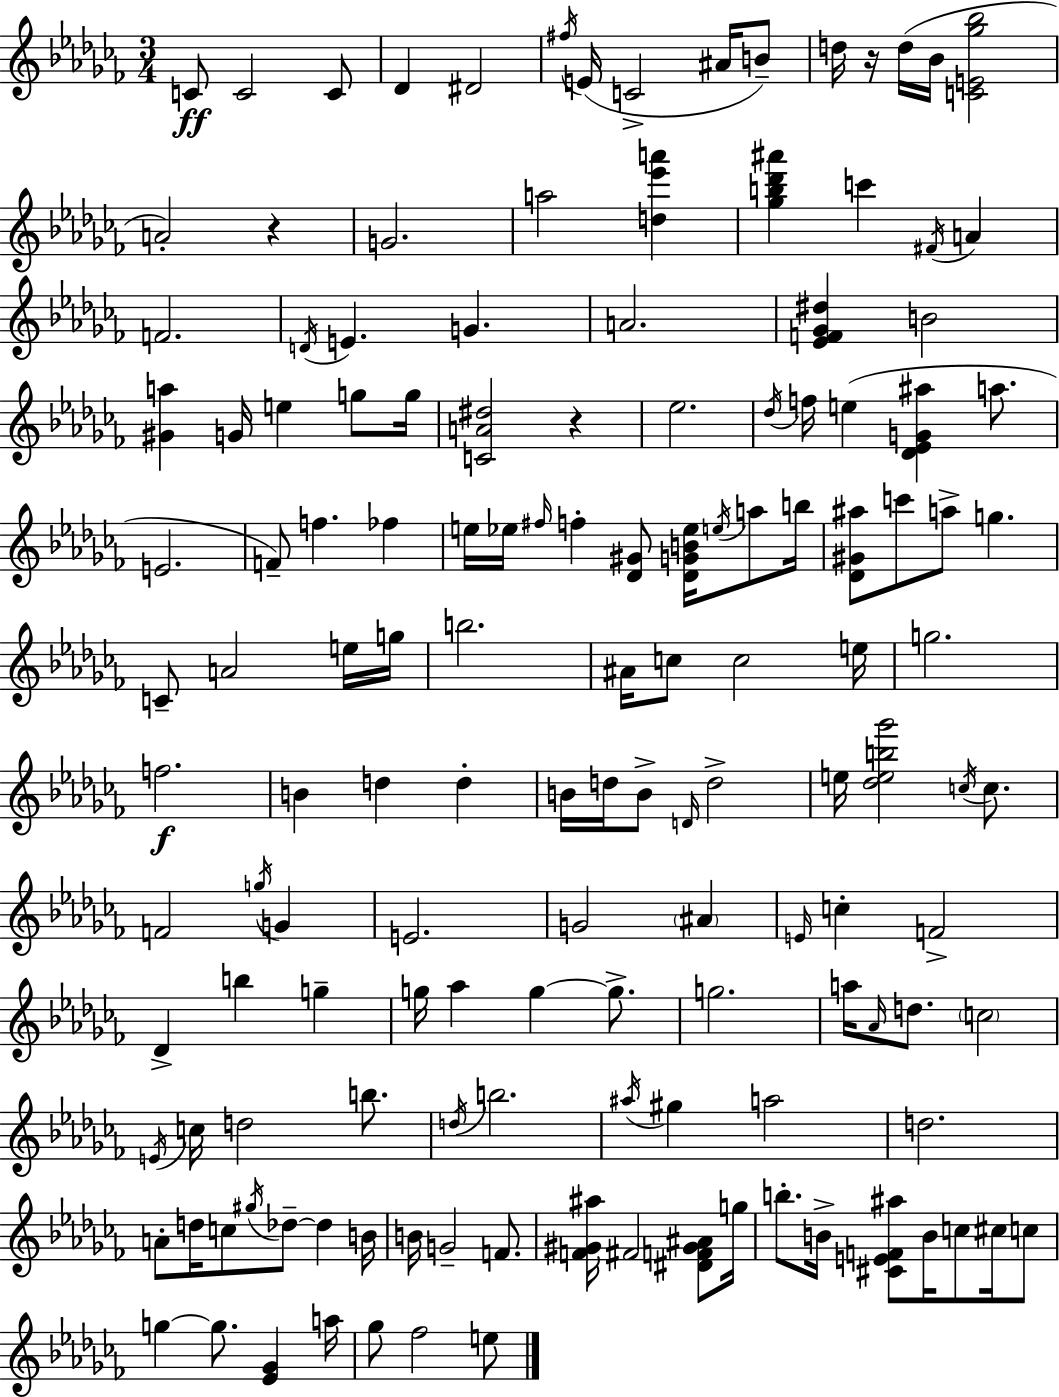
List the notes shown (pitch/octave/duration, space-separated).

C4/e C4/h C4/e Db4/q D#4/h {F#5/s} E4/s C4/h A#4/s B4/e D5/s R/s D5/s Bb4/s [C4,E4,Gb5,Bb5]/h A4/h R/q G4/h. A5/h [D5,Eb6,A6]/q [Gb5,B5,Db6,A#6]/q C6/q {F#4/s} A4/q F4/h. {D4/s} E4/q. G4/q. A4/h. [Eb4,F4,Gb4,D#5]/q B4/h [G#4,A5]/q G4/s E5/q G5/e G5/s [C4,A4,D#5]/h R/q Eb5/h. {Db5/s} F5/s E5/q [Db4,Eb4,G4,A#5]/q A5/e. E4/h. F4/e F5/q. Fb5/q E5/s Eb5/s {F#5/s} F5/q [Db4,G#4]/e [Db4,G4,B4,Eb5]/s {E5/s} A5/e B5/s [Db4,G#4,A#5]/e C6/e A5/e G5/q. C4/e A4/h E5/s G5/s B5/h. A#4/s C5/e C5/h E5/s G5/h. F5/h. B4/q D5/q D5/q B4/s D5/s B4/e {D4/s} D5/h E5/s [Db5,E5,B5,Gb6]/h {C5/s} C5/e. F4/h {G5/s} G4/q E4/h. G4/h A#4/q {E4/s} C5/q F4/h Db4/q B5/q G5/q G5/s Ab5/q G5/q G5/e. G5/h. A5/s {Ab4/s} D5/e. C5/h {E4/s} C5/s D5/h B5/e. {D5/s} B5/h. {A#5/s} G#5/q A5/h D5/h. A4/e D5/s C5/e {G#5/s} Db5/e Db5/q B4/s B4/s G4/h F4/e. [F4,G#4,A#5]/s F#4/h [D#4,F4,G#4,A#4]/e G5/s B5/e. B4/s [C#4,E4,F4,A#5]/e B4/s C5/e C#5/s C5/e G5/q G5/e. [Eb4,Gb4]/q A5/s Gb5/e Fb5/h E5/e